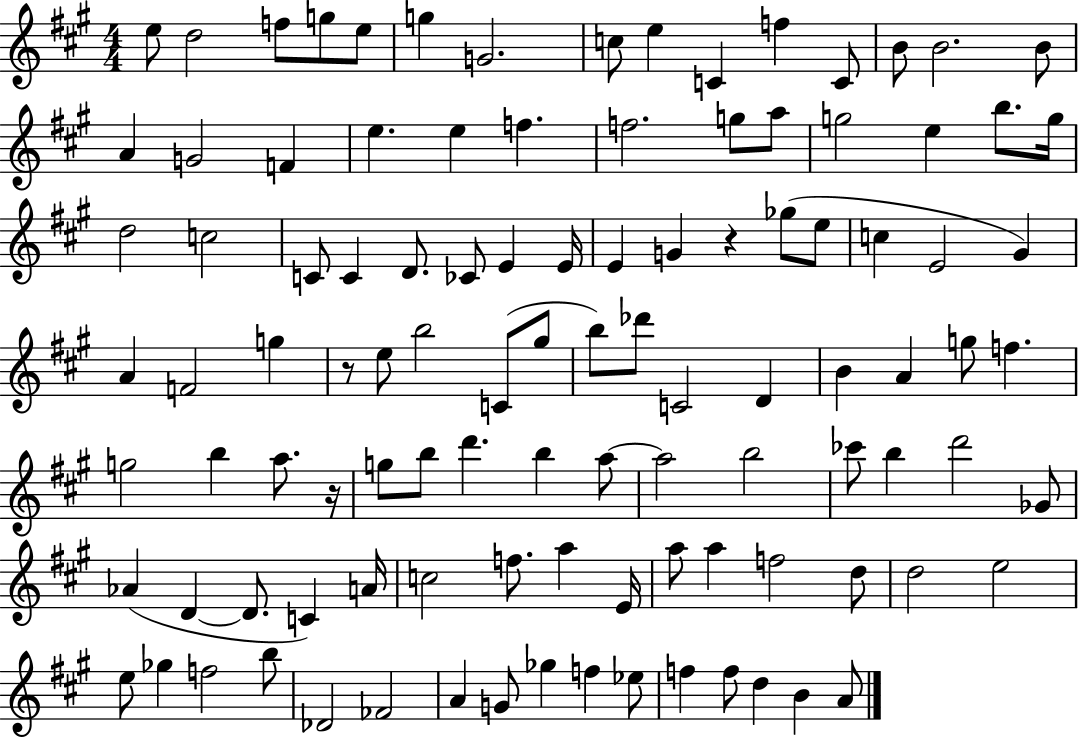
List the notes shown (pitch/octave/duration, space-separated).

E5/e D5/h F5/e G5/e E5/e G5/q G4/h. C5/e E5/q C4/q F5/q C4/e B4/e B4/h. B4/e A4/q G4/h F4/q E5/q. E5/q F5/q. F5/h. G5/e A5/e G5/h E5/q B5/e. G5/s D5/h C5/h C4/e C4/q D4/e. Cb4/e E4/q E4/s E4/q G4/q R/q Gb5/e E5/e C5/q E4/h G#4/q A4/q F4/h G5/q R/e E5/e B5/h C4/e G#5/e B5/e Db6/e C4/h D4/q B4/q A4/q G5/e F5/q. G5/h B5/q A5/e. R/s G5/e B5/e D6/q. B5/q A5/e A5/h B5/h Cb6/e B5/q D6/h Gb4/e Ab4/q D4/q D4/e. C4/q A4/s C5/h F5/e. A5/q E4/s A5/e A5/q F5/h D5/e D5/h E5/h E5/e Gb5/q F5/h B5/e Db4/h Fb4/h A4/q G4/e Gb5/q F5/q Eb5/e F5/q F5/e D5/q B4/q A4/e